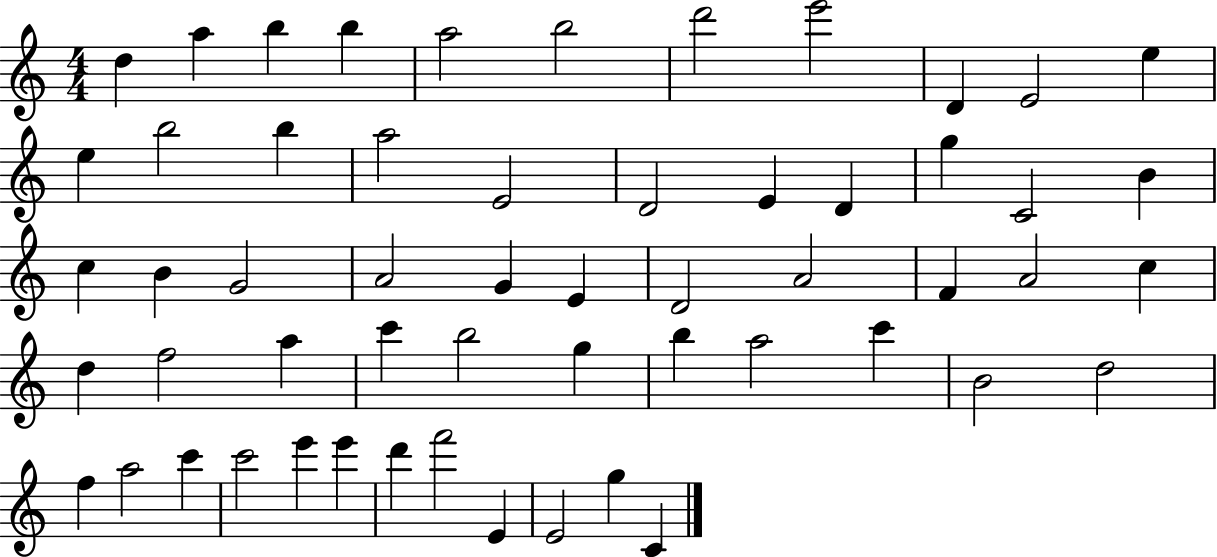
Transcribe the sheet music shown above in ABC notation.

X:1
T:
M:4/4
L:1/8
K:C
d2 a2 b2 b2 | a4 b4 | d'4 e'4 | D2 E4 e2 |
e2 b4 b2 | a4 E4 | D4 E2 D2 | g2 C4 B2 |
c2 B2 G4 | A4 G2 E2 | D4 A4 | F2 A4 c2 |
d2 f4 a2 | c'2 b4 g2 | b2 a4 c'2 | B4 d4 |
f2 a4 c'2 | c'4 e'2 e'2 | d'2 f'4 E2 | E4 g2 C2 |]